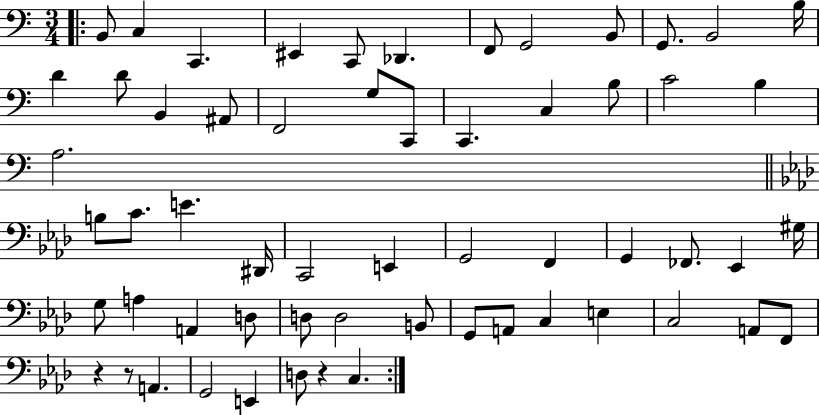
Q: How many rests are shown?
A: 3